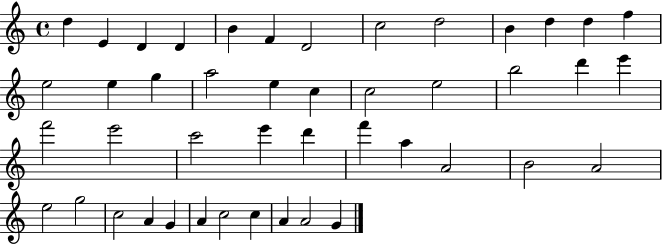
X:1
T:
M:C
L:1/8
K:C
d2 E2 D2 D2 | B2 F2 D4 | c4 d4 | B2 d2 d2 f2 |
e4 e2 g2 | a4 e2 c2 | c4 e4 | b4 d'2 e'2 |
f'4 e'4 | c'4 e'2 d'2 | f'2 a2 A4 | B4 A4 |
e4 g4 | c4 A2 G2 | A2 c4 c2 | A2 A4 G2 |]